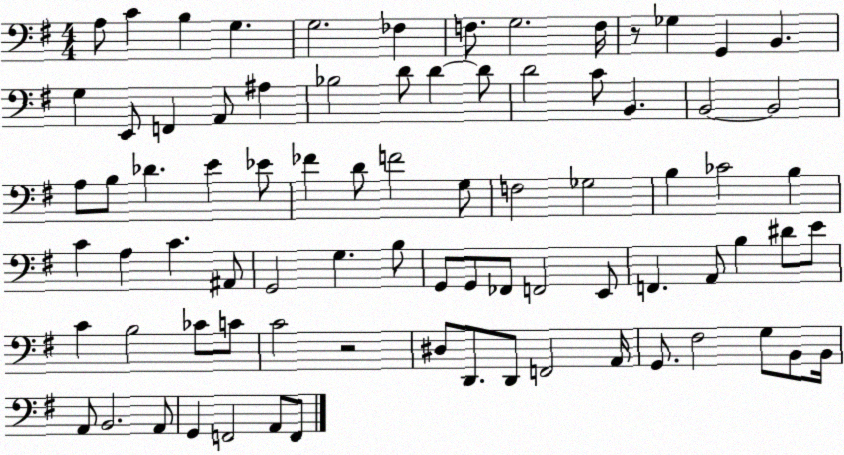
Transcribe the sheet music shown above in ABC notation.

X:1
T:
M:4/4
L:1/8
K:G clef=bass
A, C2 B,2 G,3 | G,6 _F,2 | =F,3/2 G,6 =F,/2 | z _G,2 =G,,2 B,,3 |
G,2 E,, =F,,2 A,, ^A,2 | _B,4 D D2- D | D4 C B,,3 | B,,4- B,,4 |
A, B, _D3 E2 _E | _F2 D =F4 G, | =F,4 _G,4 | B,2 _C4 B,2 |
C2 A,2 C3 ^A,, | G,,4 G,3 B, | G,, G,, _F,, =F,,4 E,, | =F,,3 A,, B,2 ^D E |
C2 B,4 _C =C | C4 z4 | ^D, =D,,3/2 =D,, =F,,4 A,,/2 | G,,3/2 F,4 G, B,, B,,/2 |
A,, B,,6 A,, | G,,2 =F,,4 A,, =F,, |]